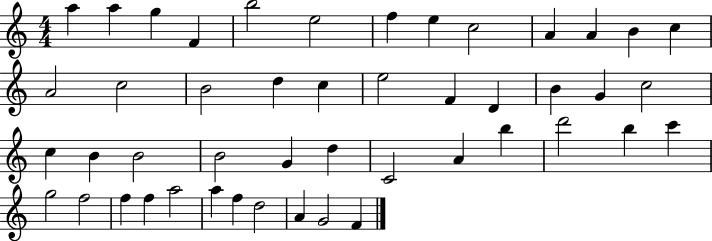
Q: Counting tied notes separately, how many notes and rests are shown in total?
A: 47